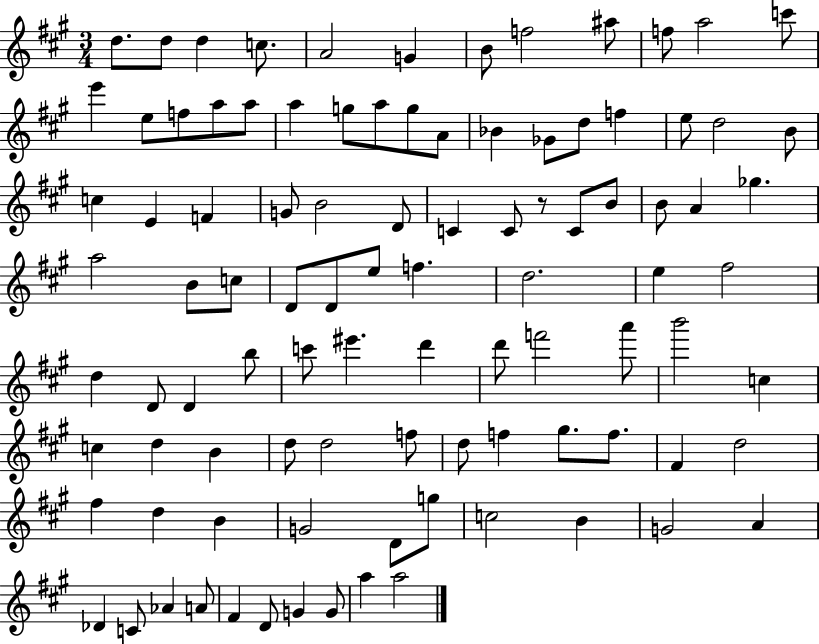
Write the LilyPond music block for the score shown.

{
  \clef treble
  \numericTimeSignature
  \time 3/4
  \key a \major
  d''8. d''8 d''4 c''8. | a'2 g'4 | b'8 f''2 ais''8 | f''8 a''2 c'''8 | \break e'''4 e''8 f''8 a''8 a''8 | a''4 g''8 a''8 g''8 a'8 | bes'4 ges'8 d''8 f''4 | e''8 d''2 b'8 | \break c''4 e'4 f'4 | g'8 b'2 d'8 | c'4 c'8 r8 c'8 b'8 | b'8 a'4 ges''4. | \break a''2 b'8 c''8 | d'8 d'8 e''8 f''4. | d''2. | e''4 fis''2 | \break d''4 d'8 d'4 b''8 | c'''8 eis'''4. d'''4 | d'''8 f'''2 a'''8 | b'''2 c''4 | \break c''4 d''4 b'4 | d''8 d''2 f''8 | d''8 f''4 gis''8. f''8. | fis'4 d''2 | \break fis''4 d''4 b'4 | g'2 d'8 g''8 | c''2 b'4 | g'2 a'4 | \break des'4 c'8 aes'4 a'8 | fis'4 d'8 g'4 g'8 | a''4 a''2 | \bar "|."
}